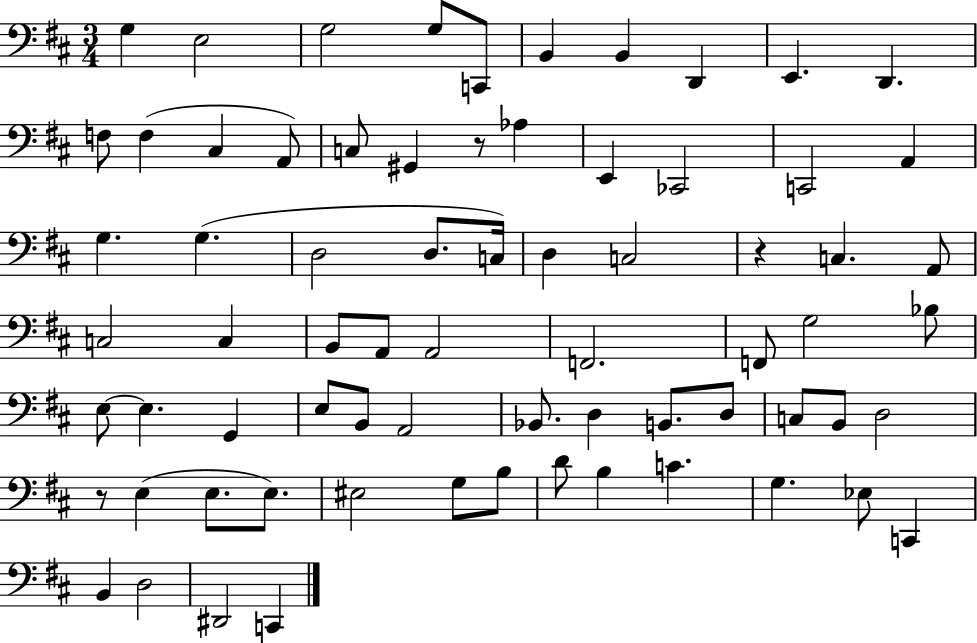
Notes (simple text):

G3/q E3/h G3/h G3/e C2/e B2/q B2/q D2/q E2/q. D2/q. F3/e F3/q C#3/q A2/e C3/e G#2/q R/e Ab3/q E2/q Cb2/h C2/h A2/q G3/q. G3/q. D3/h D3/e. C3/s D3/q C3/h R/q C3/q. A2/e C3/h C3/q B2/e A2/e A2/h F2/h. F2/e G3/h Bb3/e E3/e E3/q. G2/q E3/e B2/e A2/h Bb2/e. D3/q B2/e. D3/e C3/e B2/e D3/h R/e E3/q E3/e. E3/e. E#3/h G3/e B3/e D4/e B3/q C4/q. G3/q. Eb3/e C2/q B2/q D3/h D#2/h C2/q